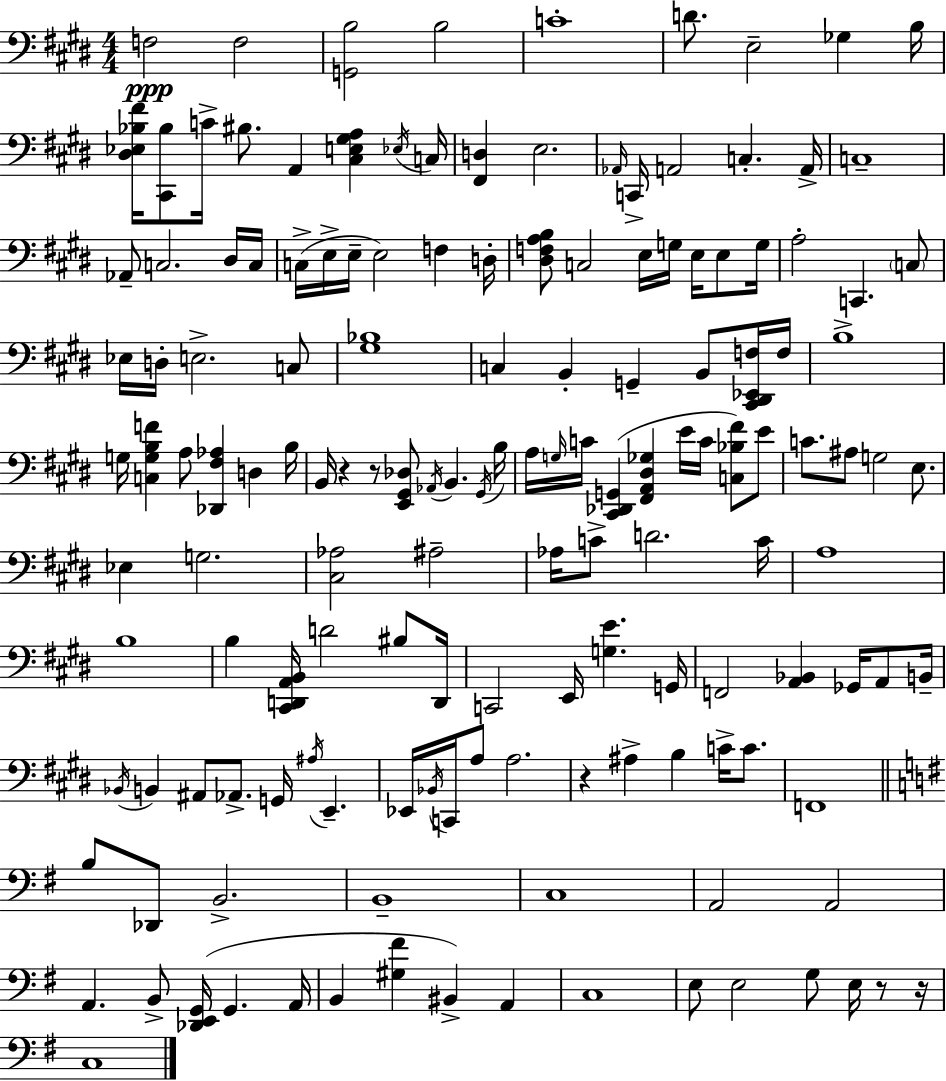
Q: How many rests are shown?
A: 5